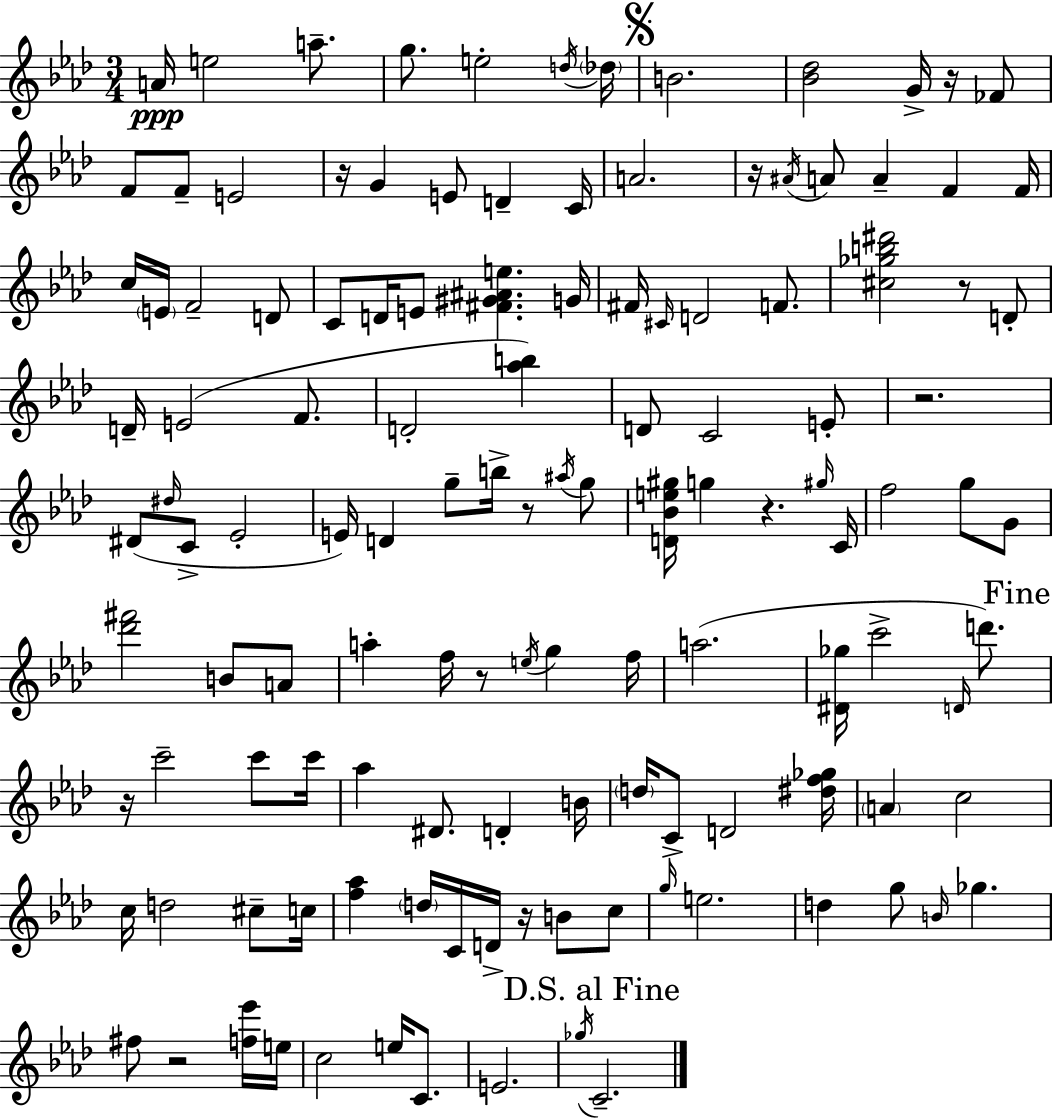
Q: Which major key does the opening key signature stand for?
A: Ab major